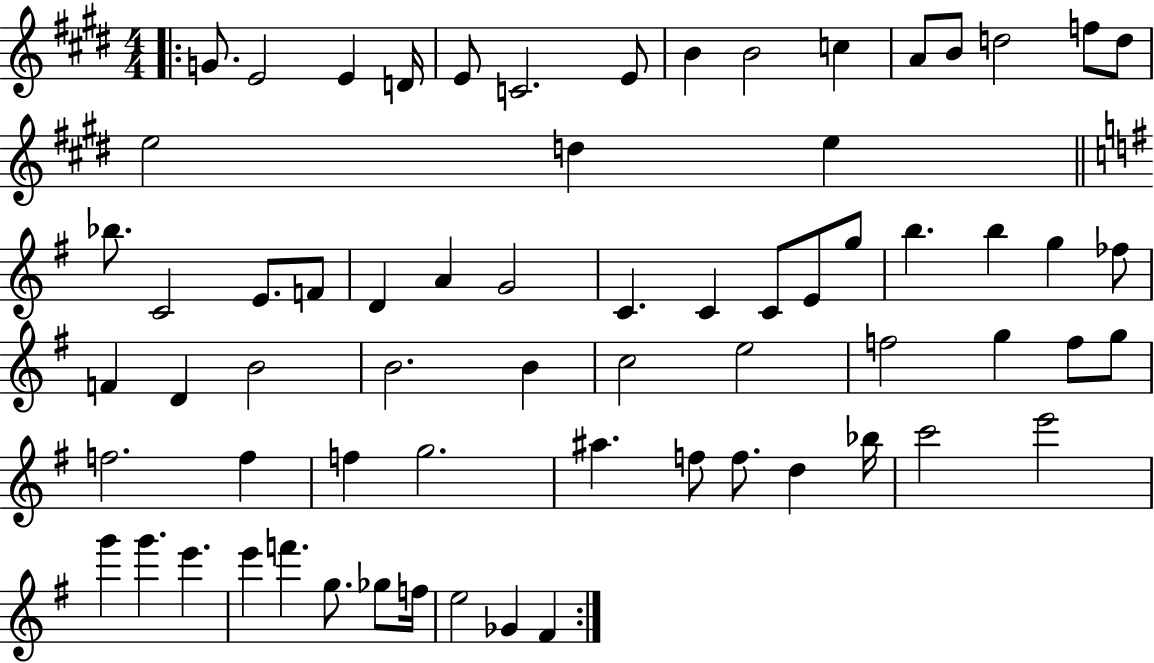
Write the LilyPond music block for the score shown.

{
  \clef treble
  \numericTimeSignature
  \time 4/4
  \key e \major
  \repeat volta 2 { \bar ".|:" g'8. e'2 e'4 d'16 | e'8 c'2. e'8 | b'4 b'2 c''4 | a'8 b'8 d''2 f''8 d''8 | \break e''2 d''4 e''4 | \bar "||" \break \key g \major bes''8. c'2 e'8. f'8 | d'4 a'4 g'2 | c'4. c'4 c'8 e'8 g''8 | b''4. b''4 g''4 fes''8 | \break f'4 d'4 b'2 | b'2. b'4 | c''2 e''2 | f''2 g''4 f''8 g''8 | \break f''2. f''4 | f''4 g''2. | ais''4. f''8 f''8. d''4 bes''16 | c'''2 e'''2 | \break g'''4 g'''4. e'''4. | e'''4 f'''4. g''8. ges''8 f''16 | e''2 ges'4 fis'4 | }
}